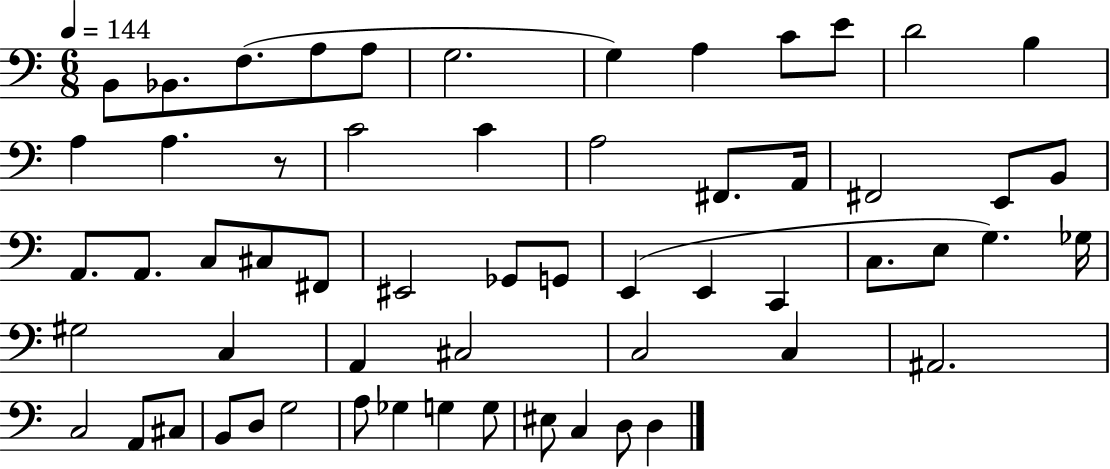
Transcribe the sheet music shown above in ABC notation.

X:1
T:
M:6/8
L:1/8
Q:1/4=144
K:C clef=bass
B,, _B,,3/2 (F,3/2 A, A, | G,6 | G,2) A,2 C E | D4 B,2 |
A,2 A,3 z | C4 C2 | A,4 ^F,,3/2 A,,/2 | ^F,,4 E,, B,, |
A,,3/2 A,,3/2 C, ^C, ^F,, | ^E,,4 _G,, =G,, | (E,,2 E,,2 C,,2 | C,3/2 E, G,3) _G,/2 |
^G,4 C,2 | A,,2 ^C,4 | C,4 C,2 | ^A,,6 |
C,4 A,, ^C, | B,, D, G,4 | A, _G,2 =G,2 =G, | ^E, C,2 D, D,2 |]